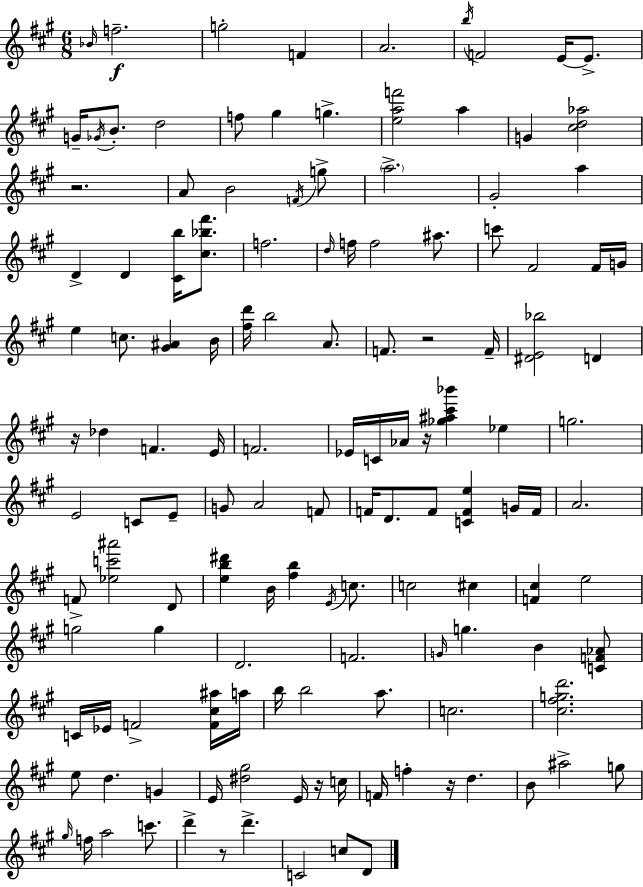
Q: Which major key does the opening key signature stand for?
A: A major